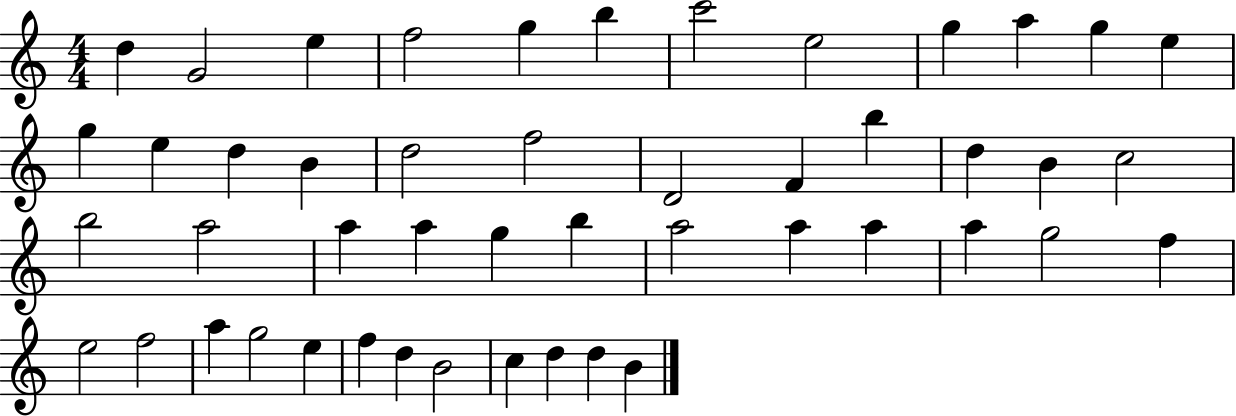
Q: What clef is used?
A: treble